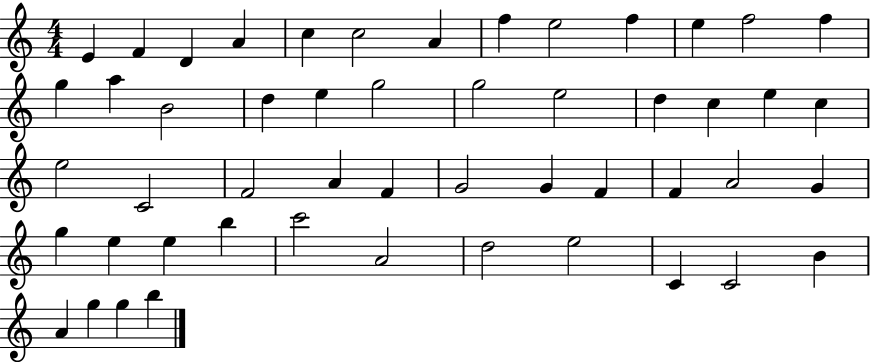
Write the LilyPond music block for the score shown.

{
  \clef treble
  \numericTimeSignature
  \time 4/4
  \key c \major
  e'4 f'4 d'4 a'4 | c''4 c''2 a'4 | f''4 e''2 f''4 | e''4 f''2 f''4 | \break g''4 a''4 b'2 | d''4 e''4 g''2 | g''2 e''2 | d''4 c''4 e''4 c''4 | \break e''2 c'2 | f'2 a'4 f'4 | g'2 g'4 f'4 | f'4 a'2 g'4 | \break g''4 e''4 e''4 b''4 | c'''2 a'2 | d''2 e''2 | c'4 c'2 b'4 | \break a'4 g''4 g''4 b''4 | \bar "|."
}